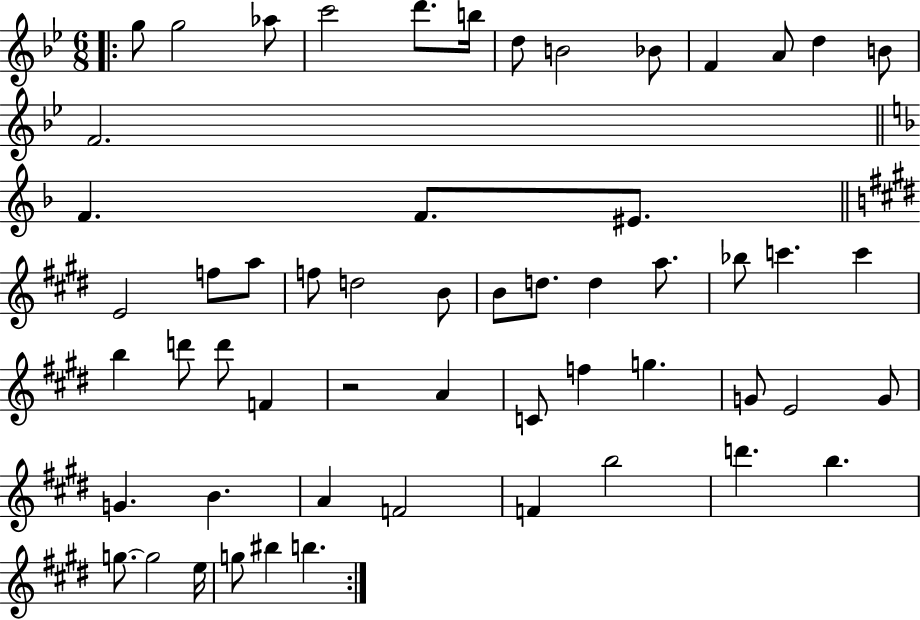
G5/e G5/h Ab5/e C6/h D6/e. B5/s D5/e B4/h Bb4/e F4/q A4/e D5/q B4/e F4/h. F4/q. F4/e. E#4/e. E4/h F5/e A5/e F5/e D5/h B4/e B4/e D5/e. D5/q A5/e. Bb5/e C6/q. C6/q B5/q D6/e D6/e F4/q R/h A4/q C4/e F5/q G5/q. G4/e E4/h G4/e G4/q. B4/q. A4/q F4/h F4/q B5/h D6/q. B5/q. G5/e. G5/h E5/s G5/e B#5/q B5/q.